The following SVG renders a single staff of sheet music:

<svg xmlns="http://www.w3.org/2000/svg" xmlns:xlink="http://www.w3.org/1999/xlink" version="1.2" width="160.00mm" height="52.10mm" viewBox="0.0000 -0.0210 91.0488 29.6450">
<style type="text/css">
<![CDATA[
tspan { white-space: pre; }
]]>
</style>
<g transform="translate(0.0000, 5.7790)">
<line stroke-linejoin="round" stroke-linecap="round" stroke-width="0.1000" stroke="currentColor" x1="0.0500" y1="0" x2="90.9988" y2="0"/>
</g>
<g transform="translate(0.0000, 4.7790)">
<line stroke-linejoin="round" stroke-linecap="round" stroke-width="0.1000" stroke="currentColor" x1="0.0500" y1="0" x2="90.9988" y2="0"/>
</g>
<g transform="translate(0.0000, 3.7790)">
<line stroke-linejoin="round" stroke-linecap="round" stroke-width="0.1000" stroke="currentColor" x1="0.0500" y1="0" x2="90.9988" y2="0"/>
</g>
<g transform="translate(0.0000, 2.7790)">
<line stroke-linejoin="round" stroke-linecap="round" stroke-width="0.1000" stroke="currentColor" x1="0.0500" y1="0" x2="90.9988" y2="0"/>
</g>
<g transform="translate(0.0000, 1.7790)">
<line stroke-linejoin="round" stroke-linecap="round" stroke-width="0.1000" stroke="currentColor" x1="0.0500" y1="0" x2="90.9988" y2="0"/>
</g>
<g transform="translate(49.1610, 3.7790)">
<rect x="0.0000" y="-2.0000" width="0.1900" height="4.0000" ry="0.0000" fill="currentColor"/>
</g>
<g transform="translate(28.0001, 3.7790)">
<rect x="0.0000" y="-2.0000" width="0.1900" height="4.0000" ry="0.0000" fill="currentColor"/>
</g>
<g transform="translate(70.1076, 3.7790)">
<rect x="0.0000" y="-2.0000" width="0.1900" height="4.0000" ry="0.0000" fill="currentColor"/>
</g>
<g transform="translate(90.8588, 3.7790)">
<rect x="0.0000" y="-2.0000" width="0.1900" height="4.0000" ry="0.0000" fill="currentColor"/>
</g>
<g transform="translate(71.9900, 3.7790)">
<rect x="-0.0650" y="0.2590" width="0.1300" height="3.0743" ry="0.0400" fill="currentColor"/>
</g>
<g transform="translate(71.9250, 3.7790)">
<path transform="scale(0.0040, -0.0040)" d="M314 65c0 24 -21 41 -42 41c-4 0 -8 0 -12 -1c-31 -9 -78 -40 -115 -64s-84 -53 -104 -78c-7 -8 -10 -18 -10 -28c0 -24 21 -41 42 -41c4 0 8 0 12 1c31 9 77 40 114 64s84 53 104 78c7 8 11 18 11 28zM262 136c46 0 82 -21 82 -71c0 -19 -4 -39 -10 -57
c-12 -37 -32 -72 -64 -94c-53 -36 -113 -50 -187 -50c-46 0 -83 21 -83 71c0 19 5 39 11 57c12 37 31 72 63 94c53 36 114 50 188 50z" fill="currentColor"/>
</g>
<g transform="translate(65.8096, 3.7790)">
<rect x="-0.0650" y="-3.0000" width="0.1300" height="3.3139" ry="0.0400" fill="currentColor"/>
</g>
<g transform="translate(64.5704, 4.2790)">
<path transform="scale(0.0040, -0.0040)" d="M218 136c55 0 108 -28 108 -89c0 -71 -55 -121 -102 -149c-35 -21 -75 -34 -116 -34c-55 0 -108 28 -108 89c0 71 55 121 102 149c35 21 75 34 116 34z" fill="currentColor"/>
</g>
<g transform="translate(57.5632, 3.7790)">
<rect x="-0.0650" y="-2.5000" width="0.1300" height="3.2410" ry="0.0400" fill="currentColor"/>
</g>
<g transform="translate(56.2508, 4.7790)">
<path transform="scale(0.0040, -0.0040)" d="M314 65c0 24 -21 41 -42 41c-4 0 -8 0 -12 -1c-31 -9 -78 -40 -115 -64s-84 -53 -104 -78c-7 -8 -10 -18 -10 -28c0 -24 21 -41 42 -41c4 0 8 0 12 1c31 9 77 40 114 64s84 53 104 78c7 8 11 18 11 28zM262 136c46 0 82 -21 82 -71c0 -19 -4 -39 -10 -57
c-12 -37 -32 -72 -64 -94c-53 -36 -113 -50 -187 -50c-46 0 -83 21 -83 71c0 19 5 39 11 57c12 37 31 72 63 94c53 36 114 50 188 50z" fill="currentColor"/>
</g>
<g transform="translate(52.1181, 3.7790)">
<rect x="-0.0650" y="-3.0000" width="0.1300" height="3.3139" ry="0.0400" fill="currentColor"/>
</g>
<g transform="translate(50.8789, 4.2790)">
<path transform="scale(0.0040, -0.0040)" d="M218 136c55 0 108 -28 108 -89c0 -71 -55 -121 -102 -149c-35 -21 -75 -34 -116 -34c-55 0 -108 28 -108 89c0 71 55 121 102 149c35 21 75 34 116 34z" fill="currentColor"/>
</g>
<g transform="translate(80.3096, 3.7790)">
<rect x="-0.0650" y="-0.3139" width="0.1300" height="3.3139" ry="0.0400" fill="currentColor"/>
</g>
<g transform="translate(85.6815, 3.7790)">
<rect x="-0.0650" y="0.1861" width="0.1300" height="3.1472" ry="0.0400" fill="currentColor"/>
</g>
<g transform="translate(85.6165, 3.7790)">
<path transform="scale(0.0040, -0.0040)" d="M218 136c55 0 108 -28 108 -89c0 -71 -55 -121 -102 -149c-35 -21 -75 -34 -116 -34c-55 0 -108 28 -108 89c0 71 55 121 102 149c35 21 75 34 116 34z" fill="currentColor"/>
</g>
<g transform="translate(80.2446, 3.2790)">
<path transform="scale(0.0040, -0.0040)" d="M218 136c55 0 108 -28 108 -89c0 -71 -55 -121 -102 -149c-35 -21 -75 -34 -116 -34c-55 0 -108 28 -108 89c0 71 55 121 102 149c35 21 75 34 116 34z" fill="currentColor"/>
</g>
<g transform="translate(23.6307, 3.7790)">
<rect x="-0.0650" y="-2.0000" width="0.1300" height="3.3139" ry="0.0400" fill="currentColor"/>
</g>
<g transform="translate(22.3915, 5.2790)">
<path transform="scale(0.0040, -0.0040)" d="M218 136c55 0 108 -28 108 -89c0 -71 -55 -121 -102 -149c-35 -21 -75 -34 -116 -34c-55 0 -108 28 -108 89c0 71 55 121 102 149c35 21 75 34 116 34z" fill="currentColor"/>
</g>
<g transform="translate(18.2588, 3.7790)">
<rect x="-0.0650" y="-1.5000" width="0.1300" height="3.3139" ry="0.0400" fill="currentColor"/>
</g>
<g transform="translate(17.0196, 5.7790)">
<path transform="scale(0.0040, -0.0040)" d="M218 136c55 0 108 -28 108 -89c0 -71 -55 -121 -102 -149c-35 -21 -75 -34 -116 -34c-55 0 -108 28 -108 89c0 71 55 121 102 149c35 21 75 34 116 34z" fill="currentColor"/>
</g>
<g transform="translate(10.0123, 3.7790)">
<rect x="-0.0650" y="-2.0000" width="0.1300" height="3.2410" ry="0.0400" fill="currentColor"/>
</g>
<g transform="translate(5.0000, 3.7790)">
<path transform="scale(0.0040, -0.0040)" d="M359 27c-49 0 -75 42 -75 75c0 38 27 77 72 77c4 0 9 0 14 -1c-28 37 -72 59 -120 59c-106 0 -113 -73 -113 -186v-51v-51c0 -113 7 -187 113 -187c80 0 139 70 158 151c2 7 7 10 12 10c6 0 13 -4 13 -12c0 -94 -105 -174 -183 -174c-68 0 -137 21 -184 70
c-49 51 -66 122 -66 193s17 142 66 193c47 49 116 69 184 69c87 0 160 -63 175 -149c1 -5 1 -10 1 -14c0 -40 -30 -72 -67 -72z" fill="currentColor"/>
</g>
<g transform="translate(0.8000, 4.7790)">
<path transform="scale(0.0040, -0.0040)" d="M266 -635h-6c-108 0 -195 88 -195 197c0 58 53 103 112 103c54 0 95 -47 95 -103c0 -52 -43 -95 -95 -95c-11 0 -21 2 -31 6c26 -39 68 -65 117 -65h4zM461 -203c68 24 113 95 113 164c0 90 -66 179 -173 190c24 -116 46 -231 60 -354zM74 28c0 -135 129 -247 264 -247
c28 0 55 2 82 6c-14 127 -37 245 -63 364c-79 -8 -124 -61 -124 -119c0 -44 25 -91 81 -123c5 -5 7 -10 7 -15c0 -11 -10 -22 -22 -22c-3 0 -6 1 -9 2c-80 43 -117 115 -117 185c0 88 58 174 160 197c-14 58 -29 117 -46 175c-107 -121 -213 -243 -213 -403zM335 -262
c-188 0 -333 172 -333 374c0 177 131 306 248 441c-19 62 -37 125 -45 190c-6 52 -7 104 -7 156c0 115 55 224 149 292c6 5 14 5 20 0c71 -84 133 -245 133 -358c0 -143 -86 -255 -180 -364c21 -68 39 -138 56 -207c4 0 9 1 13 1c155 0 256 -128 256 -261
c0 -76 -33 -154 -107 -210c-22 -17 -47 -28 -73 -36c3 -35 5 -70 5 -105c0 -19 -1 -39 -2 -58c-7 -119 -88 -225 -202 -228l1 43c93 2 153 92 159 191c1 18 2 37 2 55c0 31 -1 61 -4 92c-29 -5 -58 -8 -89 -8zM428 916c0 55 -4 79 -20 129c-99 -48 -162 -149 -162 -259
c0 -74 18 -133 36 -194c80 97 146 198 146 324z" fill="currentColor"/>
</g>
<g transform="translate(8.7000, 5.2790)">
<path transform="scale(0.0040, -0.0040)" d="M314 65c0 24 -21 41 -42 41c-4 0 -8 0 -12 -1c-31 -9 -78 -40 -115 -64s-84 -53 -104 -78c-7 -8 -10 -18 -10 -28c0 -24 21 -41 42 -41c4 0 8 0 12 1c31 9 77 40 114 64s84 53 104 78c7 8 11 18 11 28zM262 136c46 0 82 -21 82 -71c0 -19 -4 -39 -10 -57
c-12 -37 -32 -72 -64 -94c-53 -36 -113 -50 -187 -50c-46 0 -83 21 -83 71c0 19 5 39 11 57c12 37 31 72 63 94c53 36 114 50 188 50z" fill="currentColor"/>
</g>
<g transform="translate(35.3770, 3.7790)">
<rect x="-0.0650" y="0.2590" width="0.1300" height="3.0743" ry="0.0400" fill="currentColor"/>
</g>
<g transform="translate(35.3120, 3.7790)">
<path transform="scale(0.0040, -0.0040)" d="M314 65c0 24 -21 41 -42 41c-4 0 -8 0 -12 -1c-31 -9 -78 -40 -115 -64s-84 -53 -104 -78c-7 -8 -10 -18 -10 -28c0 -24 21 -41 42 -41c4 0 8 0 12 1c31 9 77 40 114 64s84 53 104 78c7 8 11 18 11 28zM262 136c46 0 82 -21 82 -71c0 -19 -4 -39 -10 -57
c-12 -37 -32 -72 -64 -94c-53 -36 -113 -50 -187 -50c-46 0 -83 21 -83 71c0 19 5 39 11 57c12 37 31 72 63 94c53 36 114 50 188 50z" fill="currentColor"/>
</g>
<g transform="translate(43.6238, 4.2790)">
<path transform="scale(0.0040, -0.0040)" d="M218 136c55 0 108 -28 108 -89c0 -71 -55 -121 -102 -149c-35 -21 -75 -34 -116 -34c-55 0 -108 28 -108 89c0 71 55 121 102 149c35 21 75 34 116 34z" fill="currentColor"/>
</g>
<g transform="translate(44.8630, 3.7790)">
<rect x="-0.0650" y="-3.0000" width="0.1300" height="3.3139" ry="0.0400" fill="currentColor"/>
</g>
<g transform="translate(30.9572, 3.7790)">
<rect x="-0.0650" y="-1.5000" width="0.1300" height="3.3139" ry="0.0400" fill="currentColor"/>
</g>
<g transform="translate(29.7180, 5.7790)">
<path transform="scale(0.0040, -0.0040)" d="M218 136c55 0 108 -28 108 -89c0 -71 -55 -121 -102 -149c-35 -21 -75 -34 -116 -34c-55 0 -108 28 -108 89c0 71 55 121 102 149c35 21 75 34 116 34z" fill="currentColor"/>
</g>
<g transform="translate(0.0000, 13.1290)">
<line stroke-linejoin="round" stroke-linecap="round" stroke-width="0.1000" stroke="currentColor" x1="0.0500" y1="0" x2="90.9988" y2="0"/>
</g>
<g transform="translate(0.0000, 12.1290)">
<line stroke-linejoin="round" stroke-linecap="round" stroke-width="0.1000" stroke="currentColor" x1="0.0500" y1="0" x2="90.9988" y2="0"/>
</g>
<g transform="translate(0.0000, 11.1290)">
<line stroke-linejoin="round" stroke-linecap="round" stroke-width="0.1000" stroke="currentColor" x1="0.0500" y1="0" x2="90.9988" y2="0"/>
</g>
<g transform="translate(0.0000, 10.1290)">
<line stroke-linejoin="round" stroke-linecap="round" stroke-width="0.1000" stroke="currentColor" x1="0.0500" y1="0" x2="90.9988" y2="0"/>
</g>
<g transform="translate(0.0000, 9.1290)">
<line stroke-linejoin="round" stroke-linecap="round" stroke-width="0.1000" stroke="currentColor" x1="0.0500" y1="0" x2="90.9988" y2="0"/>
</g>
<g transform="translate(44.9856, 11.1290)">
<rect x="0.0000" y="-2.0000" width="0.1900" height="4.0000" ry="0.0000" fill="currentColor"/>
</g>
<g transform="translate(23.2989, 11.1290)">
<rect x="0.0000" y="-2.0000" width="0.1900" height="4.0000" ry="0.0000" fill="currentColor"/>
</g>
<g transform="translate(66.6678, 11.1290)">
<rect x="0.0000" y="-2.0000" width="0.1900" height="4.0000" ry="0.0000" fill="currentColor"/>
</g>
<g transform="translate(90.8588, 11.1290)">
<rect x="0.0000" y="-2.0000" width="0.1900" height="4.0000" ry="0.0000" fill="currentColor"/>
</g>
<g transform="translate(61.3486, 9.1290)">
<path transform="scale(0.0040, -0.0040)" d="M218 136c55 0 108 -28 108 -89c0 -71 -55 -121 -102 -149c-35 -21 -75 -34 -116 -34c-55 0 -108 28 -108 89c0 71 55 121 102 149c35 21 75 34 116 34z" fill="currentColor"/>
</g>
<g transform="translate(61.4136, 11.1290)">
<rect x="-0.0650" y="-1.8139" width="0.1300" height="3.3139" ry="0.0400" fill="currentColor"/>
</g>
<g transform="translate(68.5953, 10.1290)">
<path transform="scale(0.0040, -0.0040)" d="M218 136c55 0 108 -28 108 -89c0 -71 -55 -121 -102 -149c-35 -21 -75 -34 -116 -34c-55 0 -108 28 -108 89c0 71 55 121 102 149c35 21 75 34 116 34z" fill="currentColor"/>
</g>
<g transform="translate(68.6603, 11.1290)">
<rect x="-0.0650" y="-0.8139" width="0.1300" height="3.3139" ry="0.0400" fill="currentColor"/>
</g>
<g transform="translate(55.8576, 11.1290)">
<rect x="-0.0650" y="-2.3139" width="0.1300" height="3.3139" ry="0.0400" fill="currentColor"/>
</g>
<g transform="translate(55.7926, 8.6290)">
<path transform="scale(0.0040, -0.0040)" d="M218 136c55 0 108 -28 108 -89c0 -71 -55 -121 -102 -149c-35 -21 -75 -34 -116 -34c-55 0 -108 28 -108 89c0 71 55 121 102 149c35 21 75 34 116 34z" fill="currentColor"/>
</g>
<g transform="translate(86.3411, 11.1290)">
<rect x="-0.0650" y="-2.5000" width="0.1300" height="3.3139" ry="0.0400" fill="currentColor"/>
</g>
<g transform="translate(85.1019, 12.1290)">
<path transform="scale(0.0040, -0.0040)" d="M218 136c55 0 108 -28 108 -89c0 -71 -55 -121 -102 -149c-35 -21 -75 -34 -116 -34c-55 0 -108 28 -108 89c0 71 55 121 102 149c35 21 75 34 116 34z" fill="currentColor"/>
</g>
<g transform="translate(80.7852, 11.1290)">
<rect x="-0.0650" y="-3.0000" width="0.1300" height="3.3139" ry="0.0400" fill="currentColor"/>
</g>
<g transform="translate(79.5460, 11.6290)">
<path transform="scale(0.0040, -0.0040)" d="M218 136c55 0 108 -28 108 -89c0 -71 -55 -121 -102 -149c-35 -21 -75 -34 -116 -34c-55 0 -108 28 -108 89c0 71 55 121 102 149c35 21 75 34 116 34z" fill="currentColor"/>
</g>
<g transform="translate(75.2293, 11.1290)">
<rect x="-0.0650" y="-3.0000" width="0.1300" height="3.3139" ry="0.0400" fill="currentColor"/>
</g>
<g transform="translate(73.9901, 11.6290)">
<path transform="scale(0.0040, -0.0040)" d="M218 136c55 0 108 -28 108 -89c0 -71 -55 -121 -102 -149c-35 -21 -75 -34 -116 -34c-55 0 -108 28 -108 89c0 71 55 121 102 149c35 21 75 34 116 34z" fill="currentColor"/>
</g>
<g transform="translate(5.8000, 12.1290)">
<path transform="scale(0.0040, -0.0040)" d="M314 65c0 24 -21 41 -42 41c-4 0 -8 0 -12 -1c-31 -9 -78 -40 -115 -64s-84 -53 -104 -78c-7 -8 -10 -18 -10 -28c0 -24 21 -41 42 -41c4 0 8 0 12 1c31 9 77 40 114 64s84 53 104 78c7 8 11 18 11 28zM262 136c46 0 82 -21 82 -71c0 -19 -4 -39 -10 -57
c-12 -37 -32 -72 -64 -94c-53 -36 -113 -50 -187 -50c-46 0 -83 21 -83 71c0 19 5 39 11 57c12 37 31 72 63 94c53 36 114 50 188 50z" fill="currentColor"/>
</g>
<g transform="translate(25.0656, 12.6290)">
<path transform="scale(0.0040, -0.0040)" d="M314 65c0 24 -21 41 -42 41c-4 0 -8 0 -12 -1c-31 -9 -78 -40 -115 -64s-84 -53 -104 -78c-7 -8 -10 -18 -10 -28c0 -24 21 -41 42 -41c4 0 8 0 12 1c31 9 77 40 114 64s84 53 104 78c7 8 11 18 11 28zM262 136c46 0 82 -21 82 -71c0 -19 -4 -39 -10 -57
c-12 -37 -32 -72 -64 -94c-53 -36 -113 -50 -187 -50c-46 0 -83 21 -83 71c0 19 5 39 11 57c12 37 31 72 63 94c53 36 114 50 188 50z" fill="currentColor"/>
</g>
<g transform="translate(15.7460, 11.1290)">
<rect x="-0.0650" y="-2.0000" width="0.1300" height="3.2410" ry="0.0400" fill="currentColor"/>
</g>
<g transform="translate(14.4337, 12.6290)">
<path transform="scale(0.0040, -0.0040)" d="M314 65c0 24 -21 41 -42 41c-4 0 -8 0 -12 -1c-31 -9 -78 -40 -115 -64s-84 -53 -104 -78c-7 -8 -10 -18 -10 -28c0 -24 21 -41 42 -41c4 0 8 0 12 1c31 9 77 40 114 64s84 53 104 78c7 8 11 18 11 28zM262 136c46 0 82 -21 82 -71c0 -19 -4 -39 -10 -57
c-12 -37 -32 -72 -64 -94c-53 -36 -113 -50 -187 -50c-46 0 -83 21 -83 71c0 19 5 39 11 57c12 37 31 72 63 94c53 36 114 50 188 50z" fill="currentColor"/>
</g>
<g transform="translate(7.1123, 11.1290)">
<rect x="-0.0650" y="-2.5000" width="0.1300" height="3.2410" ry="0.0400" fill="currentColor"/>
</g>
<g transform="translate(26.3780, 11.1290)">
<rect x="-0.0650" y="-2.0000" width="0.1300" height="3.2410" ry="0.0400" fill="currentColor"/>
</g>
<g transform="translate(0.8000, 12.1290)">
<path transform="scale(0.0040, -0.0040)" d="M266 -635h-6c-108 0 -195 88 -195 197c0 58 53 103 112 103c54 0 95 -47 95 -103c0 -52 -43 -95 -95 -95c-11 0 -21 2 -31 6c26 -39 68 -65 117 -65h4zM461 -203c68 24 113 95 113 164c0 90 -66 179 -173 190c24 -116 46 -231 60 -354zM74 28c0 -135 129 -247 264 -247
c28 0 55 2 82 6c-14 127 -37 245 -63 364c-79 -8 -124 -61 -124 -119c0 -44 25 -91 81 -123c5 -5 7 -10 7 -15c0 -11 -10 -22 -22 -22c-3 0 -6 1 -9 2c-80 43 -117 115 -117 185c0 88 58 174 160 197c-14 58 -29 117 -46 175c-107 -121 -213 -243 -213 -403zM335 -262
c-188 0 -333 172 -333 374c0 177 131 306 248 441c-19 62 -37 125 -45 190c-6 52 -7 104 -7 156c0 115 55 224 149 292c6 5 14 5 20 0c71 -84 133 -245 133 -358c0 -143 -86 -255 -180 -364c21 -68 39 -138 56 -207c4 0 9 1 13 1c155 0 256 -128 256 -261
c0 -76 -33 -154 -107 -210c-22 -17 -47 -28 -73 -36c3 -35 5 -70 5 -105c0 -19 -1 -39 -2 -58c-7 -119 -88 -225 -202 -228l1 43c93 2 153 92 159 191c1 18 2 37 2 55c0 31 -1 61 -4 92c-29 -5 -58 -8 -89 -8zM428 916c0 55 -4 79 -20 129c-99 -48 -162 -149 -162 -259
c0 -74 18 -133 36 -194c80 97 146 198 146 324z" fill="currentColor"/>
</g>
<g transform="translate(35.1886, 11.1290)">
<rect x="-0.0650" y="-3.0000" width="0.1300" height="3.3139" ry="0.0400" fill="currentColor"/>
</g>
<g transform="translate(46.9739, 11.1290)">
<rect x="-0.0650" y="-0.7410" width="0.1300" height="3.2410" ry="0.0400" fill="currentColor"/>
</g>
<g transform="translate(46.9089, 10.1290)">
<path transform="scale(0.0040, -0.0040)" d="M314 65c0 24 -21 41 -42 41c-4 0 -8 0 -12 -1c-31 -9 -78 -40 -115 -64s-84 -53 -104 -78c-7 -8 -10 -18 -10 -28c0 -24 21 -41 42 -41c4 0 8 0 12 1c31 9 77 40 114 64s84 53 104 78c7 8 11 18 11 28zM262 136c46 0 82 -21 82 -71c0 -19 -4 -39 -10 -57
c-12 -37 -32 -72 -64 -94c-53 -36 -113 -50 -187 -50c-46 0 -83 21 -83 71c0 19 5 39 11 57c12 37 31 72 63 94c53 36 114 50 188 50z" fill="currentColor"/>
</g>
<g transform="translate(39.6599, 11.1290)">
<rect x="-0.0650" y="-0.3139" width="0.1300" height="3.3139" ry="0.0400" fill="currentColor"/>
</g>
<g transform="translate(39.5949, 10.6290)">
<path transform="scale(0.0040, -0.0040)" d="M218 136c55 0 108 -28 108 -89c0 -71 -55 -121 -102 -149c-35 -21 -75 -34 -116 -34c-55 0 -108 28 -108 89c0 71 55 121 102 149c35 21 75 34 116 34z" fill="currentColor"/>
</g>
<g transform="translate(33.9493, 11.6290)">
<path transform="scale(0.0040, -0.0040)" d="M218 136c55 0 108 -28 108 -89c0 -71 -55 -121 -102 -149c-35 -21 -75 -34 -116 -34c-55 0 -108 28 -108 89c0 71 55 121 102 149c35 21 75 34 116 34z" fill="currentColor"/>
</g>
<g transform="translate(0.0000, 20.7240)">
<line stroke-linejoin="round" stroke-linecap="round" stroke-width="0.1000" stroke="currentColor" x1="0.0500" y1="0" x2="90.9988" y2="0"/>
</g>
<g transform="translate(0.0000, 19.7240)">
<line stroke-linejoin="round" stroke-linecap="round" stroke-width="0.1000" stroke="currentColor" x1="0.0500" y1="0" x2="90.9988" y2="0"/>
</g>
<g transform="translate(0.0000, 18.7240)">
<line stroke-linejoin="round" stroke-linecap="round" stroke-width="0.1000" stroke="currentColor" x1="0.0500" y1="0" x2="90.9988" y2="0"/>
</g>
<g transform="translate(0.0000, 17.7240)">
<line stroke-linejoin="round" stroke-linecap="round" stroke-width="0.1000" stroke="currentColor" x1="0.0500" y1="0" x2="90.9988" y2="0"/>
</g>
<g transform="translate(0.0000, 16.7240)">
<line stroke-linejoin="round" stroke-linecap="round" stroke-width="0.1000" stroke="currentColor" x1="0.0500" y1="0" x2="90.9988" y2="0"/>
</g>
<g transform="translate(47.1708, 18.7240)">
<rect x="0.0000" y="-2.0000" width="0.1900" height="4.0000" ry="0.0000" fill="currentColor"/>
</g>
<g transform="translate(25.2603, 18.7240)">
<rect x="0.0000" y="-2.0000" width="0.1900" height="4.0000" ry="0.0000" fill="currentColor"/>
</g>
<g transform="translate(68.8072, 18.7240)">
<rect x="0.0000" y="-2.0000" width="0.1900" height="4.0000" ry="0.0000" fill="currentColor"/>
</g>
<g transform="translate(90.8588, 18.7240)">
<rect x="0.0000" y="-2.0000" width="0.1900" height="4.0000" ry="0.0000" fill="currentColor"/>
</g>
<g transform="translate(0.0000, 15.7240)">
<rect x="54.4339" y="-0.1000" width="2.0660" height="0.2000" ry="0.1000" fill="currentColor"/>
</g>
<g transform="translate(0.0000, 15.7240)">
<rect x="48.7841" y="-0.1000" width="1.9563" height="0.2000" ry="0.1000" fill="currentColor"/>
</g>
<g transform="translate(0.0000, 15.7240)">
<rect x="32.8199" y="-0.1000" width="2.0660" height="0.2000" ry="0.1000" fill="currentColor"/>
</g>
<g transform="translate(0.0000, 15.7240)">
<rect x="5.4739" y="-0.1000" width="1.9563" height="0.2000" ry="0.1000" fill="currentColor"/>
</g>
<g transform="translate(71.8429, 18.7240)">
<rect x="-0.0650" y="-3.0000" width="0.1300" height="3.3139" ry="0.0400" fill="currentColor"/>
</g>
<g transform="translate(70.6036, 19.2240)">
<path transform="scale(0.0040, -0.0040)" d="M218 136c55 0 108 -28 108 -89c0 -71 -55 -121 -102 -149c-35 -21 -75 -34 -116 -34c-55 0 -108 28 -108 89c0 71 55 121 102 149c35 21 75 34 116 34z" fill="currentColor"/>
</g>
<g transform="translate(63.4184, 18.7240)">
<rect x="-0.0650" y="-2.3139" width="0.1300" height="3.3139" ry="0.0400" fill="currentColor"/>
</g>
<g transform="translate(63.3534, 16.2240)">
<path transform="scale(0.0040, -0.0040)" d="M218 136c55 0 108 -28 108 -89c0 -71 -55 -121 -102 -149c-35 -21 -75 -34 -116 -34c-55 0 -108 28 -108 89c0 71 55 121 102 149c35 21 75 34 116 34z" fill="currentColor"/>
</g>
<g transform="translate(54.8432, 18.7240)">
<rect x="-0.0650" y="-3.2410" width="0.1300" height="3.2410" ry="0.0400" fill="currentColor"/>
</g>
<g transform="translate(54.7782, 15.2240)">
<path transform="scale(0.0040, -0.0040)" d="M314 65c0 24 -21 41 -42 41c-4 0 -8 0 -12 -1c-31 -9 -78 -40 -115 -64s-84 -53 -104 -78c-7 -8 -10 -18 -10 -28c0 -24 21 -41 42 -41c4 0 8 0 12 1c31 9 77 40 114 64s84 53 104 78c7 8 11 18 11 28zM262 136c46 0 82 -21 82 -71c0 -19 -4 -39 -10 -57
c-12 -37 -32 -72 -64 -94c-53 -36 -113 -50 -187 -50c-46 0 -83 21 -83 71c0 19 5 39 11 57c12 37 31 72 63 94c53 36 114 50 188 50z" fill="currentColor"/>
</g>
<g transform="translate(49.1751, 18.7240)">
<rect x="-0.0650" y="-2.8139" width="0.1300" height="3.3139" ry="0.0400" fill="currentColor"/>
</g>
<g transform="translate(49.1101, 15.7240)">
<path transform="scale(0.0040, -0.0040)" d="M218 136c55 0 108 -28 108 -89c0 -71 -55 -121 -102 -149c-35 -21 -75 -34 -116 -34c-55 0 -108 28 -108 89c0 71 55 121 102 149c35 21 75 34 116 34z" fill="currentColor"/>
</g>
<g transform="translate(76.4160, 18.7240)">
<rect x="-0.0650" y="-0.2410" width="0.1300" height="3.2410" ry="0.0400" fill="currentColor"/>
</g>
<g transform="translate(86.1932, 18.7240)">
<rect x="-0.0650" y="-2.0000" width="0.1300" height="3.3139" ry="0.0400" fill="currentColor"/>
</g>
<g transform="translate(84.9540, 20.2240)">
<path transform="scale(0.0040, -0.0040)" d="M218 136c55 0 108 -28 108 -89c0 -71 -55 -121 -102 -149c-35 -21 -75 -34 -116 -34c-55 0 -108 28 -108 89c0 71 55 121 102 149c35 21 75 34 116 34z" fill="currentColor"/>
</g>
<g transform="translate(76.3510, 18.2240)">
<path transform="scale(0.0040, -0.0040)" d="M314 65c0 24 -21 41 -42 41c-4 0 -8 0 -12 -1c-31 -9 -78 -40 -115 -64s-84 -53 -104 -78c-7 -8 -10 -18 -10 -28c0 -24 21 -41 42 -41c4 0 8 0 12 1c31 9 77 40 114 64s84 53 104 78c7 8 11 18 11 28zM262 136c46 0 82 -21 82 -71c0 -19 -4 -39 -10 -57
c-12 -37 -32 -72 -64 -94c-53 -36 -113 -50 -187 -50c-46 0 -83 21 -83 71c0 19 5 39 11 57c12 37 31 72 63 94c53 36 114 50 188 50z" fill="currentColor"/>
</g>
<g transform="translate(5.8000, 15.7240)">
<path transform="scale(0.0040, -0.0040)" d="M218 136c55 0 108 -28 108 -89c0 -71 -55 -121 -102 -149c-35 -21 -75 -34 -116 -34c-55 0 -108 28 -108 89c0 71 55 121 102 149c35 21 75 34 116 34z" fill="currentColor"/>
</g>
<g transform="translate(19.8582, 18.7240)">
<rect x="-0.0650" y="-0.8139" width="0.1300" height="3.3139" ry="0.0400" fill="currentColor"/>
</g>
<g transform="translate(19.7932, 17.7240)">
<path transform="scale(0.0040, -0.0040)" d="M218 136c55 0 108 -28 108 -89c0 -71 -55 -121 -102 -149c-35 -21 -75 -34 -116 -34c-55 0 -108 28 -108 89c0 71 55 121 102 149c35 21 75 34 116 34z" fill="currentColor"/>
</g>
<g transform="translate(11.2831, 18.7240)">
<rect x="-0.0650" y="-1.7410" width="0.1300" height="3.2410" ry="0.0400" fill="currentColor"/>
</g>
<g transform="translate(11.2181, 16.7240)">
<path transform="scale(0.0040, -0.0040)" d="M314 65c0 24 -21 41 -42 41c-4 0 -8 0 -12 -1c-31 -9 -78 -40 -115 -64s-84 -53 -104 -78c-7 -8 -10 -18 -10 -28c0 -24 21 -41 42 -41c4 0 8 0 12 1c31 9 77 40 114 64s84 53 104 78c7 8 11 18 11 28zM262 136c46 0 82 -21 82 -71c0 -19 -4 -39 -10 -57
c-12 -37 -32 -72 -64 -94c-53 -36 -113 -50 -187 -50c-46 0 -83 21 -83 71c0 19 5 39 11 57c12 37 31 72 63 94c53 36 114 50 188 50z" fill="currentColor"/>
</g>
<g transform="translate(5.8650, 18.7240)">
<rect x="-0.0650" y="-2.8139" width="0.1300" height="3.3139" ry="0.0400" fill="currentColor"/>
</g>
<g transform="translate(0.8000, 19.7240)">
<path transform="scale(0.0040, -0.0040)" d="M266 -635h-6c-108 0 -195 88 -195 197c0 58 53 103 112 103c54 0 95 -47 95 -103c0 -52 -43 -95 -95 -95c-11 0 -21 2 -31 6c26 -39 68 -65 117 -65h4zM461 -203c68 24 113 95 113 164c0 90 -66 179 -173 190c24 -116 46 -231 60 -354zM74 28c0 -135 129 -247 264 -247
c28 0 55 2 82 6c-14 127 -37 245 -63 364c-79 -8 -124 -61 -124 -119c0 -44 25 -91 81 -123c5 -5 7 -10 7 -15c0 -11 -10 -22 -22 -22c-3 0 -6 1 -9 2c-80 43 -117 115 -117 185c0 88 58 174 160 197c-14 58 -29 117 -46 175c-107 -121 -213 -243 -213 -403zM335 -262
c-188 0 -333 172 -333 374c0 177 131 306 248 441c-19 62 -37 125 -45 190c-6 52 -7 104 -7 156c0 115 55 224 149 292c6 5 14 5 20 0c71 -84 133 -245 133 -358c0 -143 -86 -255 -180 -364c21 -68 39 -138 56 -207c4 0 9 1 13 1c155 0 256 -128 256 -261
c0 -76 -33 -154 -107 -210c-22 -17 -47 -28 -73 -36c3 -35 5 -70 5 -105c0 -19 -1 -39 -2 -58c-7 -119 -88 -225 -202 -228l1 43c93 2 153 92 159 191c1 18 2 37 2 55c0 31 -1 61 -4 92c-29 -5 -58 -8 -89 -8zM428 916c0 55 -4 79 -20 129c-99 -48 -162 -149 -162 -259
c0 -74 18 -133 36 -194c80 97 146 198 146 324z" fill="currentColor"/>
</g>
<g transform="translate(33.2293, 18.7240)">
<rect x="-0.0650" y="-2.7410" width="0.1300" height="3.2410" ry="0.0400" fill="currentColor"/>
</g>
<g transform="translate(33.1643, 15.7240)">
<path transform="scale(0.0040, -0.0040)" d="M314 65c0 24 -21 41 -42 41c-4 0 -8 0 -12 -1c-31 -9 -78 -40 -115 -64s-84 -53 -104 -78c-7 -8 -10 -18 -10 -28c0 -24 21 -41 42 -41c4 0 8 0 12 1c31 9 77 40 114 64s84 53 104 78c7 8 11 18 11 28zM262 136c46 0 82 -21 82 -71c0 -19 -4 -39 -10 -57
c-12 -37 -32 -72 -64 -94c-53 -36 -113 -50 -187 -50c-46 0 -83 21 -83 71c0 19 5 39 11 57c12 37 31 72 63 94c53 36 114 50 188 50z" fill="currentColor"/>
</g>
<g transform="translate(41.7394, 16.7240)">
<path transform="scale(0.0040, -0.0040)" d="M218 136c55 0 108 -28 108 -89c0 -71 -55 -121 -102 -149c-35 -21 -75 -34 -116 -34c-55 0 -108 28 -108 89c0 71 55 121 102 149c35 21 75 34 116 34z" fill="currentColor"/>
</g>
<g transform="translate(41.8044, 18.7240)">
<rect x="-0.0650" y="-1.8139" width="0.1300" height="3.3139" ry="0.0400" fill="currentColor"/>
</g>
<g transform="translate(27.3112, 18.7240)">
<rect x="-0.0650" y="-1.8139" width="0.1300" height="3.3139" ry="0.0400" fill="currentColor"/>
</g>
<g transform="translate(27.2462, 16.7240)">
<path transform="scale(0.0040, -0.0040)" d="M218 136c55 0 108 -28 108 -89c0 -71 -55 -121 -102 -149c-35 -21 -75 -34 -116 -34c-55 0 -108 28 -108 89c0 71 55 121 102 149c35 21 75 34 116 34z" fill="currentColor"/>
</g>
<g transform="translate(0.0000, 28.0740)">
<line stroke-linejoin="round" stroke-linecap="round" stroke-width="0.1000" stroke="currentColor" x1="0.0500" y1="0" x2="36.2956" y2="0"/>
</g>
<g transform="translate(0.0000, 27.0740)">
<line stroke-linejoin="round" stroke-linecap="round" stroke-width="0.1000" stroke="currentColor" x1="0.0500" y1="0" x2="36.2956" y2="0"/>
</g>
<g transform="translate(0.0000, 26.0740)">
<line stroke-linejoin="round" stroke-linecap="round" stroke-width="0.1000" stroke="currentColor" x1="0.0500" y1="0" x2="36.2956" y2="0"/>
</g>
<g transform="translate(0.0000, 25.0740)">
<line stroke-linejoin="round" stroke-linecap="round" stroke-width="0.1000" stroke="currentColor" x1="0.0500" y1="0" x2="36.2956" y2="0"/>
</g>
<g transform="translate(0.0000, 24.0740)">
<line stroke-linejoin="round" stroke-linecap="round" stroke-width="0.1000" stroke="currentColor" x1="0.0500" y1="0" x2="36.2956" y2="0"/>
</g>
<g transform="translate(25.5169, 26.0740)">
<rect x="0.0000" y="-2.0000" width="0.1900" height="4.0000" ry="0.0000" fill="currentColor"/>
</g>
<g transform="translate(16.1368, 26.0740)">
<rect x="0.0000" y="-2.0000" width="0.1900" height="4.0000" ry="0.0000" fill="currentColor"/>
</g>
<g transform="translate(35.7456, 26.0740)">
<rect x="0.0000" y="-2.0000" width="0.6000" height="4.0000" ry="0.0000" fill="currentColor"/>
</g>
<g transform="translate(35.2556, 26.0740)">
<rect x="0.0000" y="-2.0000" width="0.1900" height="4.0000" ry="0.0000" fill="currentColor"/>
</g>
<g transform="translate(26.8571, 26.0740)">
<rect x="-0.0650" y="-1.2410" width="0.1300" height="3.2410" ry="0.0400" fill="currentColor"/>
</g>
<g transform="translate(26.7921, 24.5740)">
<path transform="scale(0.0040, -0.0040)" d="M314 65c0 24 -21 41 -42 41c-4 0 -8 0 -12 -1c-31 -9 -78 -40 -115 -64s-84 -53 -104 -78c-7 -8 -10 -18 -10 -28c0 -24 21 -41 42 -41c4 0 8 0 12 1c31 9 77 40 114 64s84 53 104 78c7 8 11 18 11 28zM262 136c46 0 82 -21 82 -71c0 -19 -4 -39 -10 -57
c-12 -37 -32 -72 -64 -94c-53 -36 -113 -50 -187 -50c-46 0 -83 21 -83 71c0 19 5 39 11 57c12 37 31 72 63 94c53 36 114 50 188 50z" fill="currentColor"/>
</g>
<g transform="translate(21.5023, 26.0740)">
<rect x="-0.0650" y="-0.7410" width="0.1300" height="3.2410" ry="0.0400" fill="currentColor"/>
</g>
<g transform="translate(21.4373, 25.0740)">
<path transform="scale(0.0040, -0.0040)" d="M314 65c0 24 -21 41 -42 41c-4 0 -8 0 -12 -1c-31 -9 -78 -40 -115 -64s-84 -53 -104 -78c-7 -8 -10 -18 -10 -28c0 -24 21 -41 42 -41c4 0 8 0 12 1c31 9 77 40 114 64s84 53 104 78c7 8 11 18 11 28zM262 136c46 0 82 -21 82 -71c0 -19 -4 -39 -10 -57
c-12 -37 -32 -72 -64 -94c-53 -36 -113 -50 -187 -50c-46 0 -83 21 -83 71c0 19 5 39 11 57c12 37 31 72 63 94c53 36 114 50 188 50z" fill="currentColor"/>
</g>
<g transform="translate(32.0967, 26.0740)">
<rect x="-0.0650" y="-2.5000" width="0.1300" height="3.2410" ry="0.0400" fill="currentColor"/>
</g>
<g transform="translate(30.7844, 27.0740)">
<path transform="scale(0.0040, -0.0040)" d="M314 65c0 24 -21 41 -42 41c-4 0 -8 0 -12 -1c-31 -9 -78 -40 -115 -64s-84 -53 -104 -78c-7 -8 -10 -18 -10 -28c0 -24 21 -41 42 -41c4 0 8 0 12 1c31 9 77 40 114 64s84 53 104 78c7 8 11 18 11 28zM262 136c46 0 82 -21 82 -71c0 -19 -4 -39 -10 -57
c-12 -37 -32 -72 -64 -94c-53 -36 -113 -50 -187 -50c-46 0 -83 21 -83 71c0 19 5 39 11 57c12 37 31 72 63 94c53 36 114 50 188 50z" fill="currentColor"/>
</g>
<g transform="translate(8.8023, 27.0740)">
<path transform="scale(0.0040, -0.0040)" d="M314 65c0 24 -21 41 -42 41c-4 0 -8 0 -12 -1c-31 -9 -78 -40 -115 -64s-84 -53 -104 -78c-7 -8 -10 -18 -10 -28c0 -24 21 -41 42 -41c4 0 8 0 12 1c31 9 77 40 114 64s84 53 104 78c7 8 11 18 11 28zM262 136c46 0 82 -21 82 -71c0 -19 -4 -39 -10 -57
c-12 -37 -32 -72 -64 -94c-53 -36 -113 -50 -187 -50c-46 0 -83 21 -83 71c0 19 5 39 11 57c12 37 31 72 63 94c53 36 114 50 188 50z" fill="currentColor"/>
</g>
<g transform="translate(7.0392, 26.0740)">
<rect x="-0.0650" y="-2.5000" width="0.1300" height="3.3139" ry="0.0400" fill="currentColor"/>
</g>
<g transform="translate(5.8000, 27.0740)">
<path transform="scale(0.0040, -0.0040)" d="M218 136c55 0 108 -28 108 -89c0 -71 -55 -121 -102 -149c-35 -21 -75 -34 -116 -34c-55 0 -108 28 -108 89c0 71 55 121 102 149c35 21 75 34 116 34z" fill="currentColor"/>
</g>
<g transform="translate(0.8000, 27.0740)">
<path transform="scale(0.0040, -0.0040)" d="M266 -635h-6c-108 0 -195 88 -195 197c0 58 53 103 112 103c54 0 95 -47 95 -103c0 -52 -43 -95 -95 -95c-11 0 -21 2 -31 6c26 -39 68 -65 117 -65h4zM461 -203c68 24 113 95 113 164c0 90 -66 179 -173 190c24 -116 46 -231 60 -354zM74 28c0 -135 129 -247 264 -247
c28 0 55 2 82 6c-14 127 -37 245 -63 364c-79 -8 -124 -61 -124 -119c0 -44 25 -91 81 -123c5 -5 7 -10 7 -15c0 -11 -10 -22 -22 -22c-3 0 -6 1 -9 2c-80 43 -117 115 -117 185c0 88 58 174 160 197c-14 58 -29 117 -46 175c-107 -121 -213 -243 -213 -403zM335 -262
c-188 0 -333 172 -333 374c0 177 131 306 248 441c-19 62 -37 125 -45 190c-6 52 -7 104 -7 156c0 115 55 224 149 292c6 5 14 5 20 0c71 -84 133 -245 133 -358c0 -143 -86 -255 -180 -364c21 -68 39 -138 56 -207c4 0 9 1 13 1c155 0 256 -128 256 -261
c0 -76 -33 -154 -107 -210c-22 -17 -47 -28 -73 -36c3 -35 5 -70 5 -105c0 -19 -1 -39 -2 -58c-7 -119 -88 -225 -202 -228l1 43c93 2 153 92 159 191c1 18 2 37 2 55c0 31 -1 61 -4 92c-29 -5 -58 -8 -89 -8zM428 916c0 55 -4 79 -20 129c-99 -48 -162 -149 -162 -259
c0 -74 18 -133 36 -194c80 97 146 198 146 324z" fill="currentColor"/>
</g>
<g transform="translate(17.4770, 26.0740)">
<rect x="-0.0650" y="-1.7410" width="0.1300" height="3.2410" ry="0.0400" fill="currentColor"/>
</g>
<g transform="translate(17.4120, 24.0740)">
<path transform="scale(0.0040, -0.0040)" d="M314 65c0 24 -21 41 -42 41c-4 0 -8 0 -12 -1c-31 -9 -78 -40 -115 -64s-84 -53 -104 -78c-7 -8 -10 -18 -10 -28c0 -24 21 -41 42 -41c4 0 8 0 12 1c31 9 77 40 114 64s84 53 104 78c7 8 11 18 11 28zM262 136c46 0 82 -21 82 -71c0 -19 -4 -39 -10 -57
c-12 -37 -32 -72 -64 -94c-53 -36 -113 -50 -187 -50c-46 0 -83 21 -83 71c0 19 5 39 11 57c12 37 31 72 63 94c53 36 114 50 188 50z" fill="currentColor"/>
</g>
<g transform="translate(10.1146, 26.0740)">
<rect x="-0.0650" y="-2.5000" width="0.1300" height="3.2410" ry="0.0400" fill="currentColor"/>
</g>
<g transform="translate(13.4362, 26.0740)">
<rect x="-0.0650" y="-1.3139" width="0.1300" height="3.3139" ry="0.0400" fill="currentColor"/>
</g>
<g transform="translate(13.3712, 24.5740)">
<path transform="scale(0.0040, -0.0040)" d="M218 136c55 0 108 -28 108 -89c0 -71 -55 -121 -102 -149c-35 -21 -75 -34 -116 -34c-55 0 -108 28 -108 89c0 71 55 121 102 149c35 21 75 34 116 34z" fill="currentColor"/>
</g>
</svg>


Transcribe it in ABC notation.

X:1
T:
M:C
L:1/8
K:C
F4 E2 F2 | E2 B4 A2 | A2 G4 A2 | B4 c2 B2 |
G4 F4 | F4 A2 c2 | d4 g2 f2 | d2 A2 A2 G2 |
a2 f4 d2 | f2 a4 f2 | a2 b4 g2 | A2 c4 F2 |
G2 G4 e2 | f4 d4 | e4 G4 |]